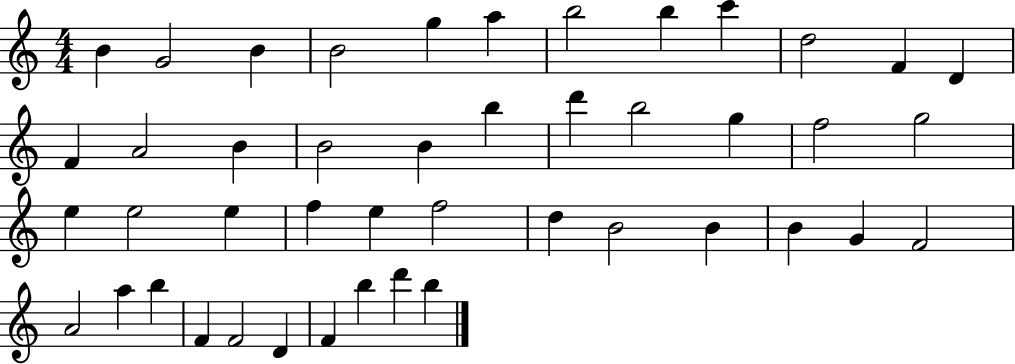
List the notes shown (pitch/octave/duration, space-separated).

B4/q G4/h B4/q B4/h G5/q A5/q B5/h B5/q C6/q D5/h F4/q D4/q F4/q A4/h B4/q B4/h B4/q B5/q D6/q B5/h G5/q F5/h G5/h E5/q E5/h E5/q F5/q E5/q F5/h D5/q B4/h B4/q B4/q G4/q F4/h A4/h A5/q B5/q F4/q F4/h D4/q F4/q B5/q D6/q B5/q